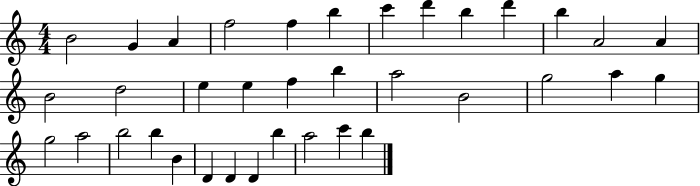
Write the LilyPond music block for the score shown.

{
  \clef treble
  \numericTimeSignature
  \time 4/4
  \key c \major
  b'2 g'4 a'4 | f''2 f''4 b''4 | c'''4 d'''4 b''4 d'''4 | b''4 a'2 a'4 | \break b'2 d''2 | e''4 e''4 f''4 b''4 | a''2 b'2 | g''2 a''4 g''4 | \break g''2 a''2 | b''2 b''4 b'4 | d'4 d'4 d'4 b''4 | a''2 c'''4 b''4 | \break \bar "|."
}